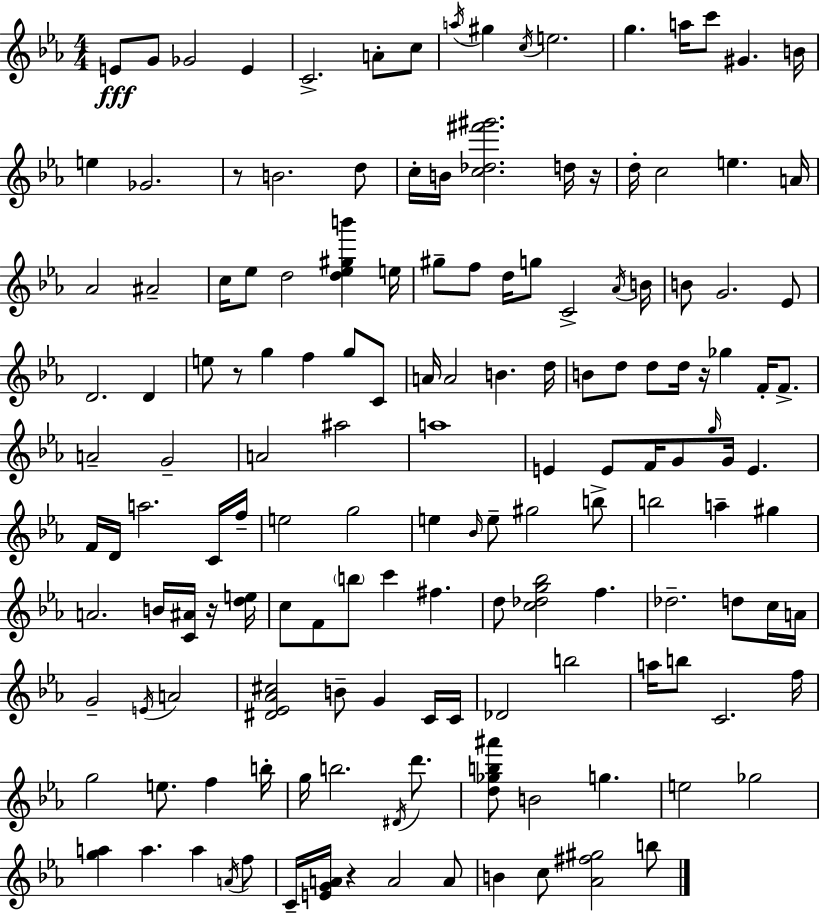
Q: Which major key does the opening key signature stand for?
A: Eb major